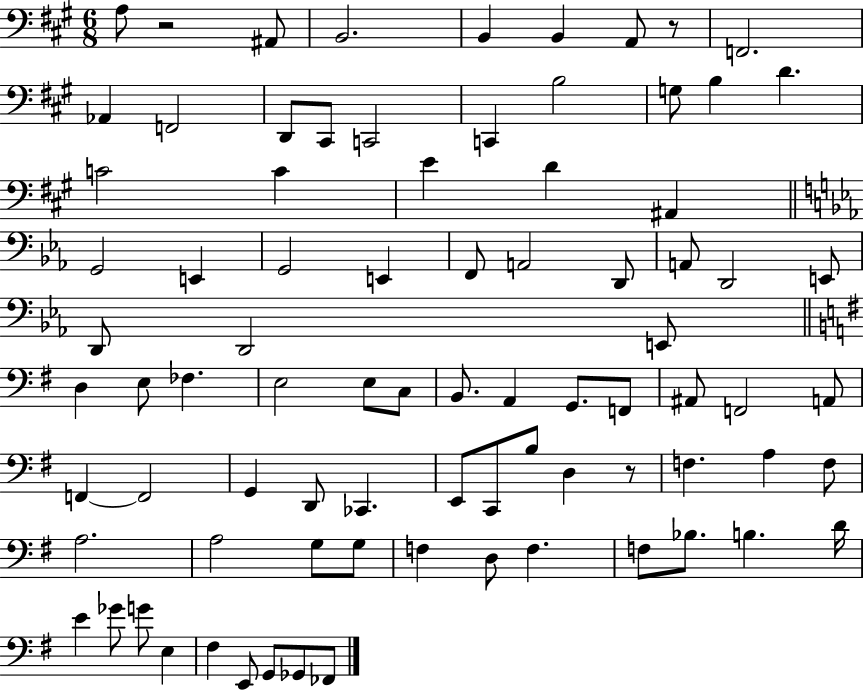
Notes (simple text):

A3/e R/h A#2/e B2/h. B2/q B2/q A2/e R/e F2/h. Ab2/q F2/h D2/e C#2/e C2/h C2/q B3/h G3/e B3/q D4/q. C4/h C4/q E4/q D4/q A#2/q G2/h E2/q G2/h E2/q F2/e A2/h D2/e A2/e D2/h E2/e D2/e D2/h E2/e D3/q E3/e Fb3/q. E3/h E3/e C3/e B2/e. A2/q G2/e. F2/e A#2/e F2/h A2/e F2/q F2/h G2/q D2/e Cb2/q. E2/e C2/e B3/e D3/q R/e F3/q. A3/q F3/e A3/h. A3/h G3/e G3/e F3/q D3/e F3/q. F3/e Bb3/e. B3/q. D4/s E4/q Gb4/e G4/e E3/q F#3/q E2/e G2/e Gb2/e Fb2/e